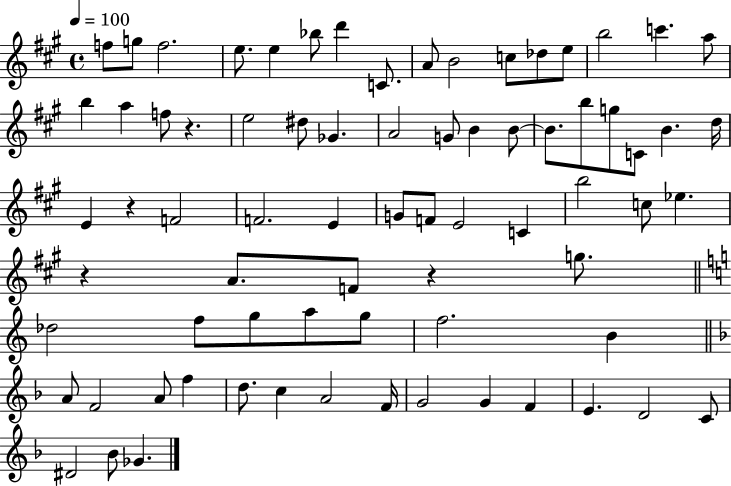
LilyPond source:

{
  \clef treble
  \time 4/4
  \defaultTimeSignature
  \key a \major
  \tempo 4 = 100
  f''8 g''8 f''2. | e''8. e''4 bes''8 d'''4 c'8. | a'8 b'2 c''8 des''8 e''8 | b''2 c'''4. a''8 | \break b''4 a''4 f''8 r4. | e''2 dis''8 ges'4. | a'2 g'8 b'4 b'8~ | b'8. b''8 g''8 c'8 b'4. d''16 | \break e'4 r4 f'2 | f'2. e'4 | g'8 f'8 e'2 c'4 | b''2 c''8 ees''4. | \break r4 a'8. f'8 r4 g''8. | \bar "||" \break \key c \major des''2 f''8 g''8 a''8 g''8 | f''2. b'4 | \bar "||" \break \key f \major a'8 f'2 a'8 f''4 | d''8. c''4 a'2 f'16 | g'2 g'4 f'4 | e'4. d'2 c'8 | \break dis'2 bes'8 ges'4. | \bar "|."
}